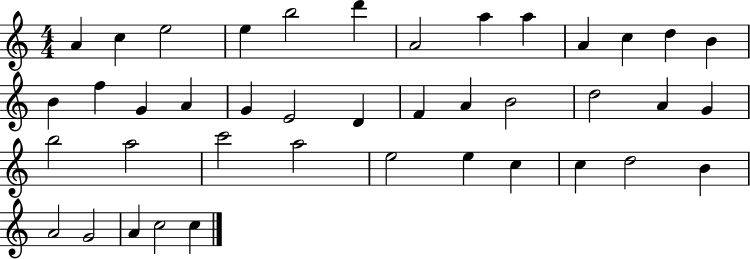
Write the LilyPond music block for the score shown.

{
  \clef treble
  \numericTimeSignature
  \time 4/4
  \key c \major
  a'4 c''4 e''2 | e''4 b''2 d'''4 | a'2 a''4 a''4 | a'4 c''4 d''4 b'4 | \break b'4 f''4 g'4 a'4 | g'4 e'2 d'4 | f'4 a'4 b'2 | d''2 a'4 g'4 | \break b''2 a''2 | c'''2 a''2 | e''2 e''4 c''4 | c''4 d''2 b'4 | \break a'2 g'2 | a'4 c''2 c''4 | \bar "|."
}